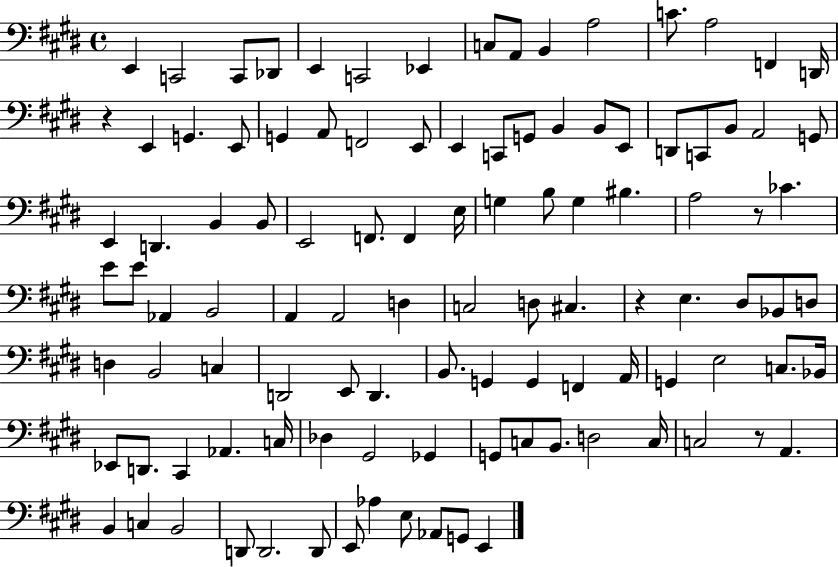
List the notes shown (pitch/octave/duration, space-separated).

E2/q C2/h C2/e Db2/e E2/q C2/h Eb2/q C3/e A2/e B2/q A3/h C4/e. A3/h F2/q D2/s R/q E2/q G2/q. E2/e G2/q A2/e F2/h E2/e E2/q C2/e G2/e B2/q B2/e E2/e D2/e C2/e B2/e A2/h G2/e E2/q D2/q. B2/q B2/e E2/h F2/e. F2/q E3/s G3/q B3/e G3/q B#3/q. A3/h R/e Cb4/q. E4/e E4/e Ab2/q B2/h A2/q A2/h D3/q C3/h D3/e C#3/q. R/q E3/q. D#3/e Bb2/e D3/e D3/q B2/h C3/q D2/h E2/e D2/q. B2/e. G2/q G2/q F2/q A2/s G2/q E3/h C3/e. Bb2/s Eb2/e D2/e. C#2/q Ab2/q. C3/s Db3/q G#2/h Gb2/q G2/e C3/e B2/e. D3/h C3/s C3/h R/e A2/q. B2/q C3/q B2/h D2/e D2/h. D2/e E2/e Ab3/q E3/e Ab2/e G2/e E2/q